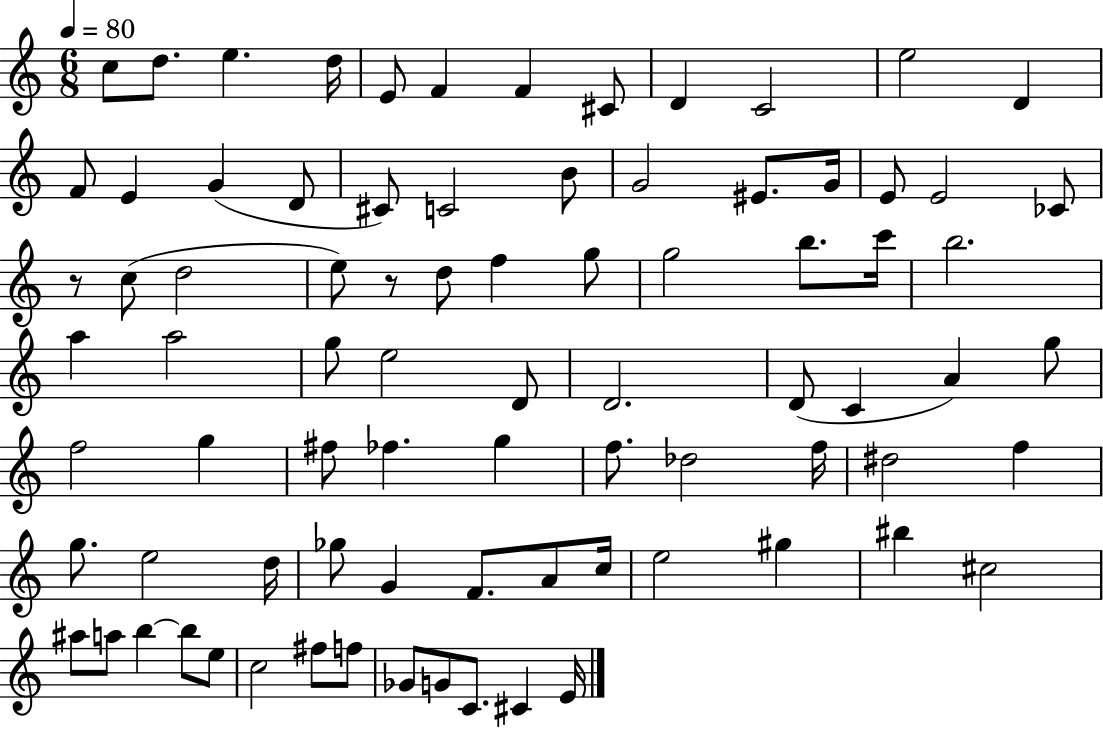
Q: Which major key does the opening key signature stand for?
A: C major